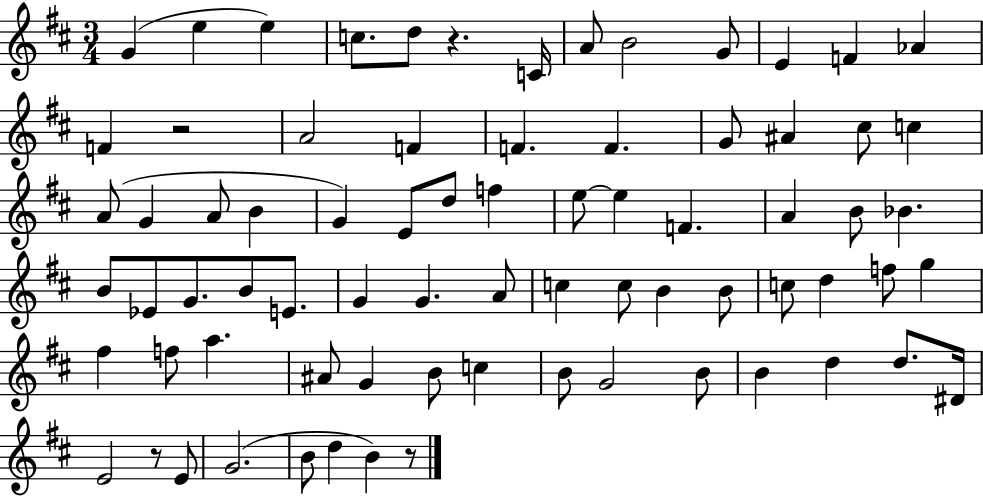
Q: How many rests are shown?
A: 4